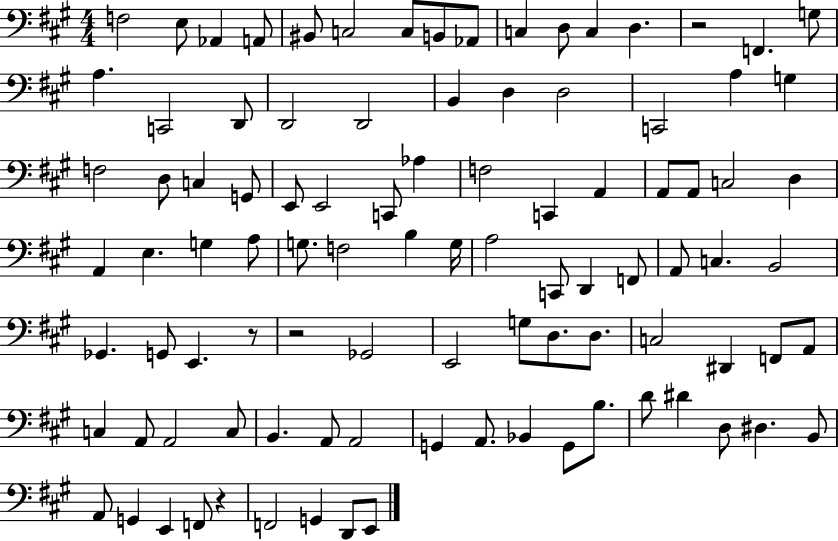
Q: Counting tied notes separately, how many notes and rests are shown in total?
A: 97